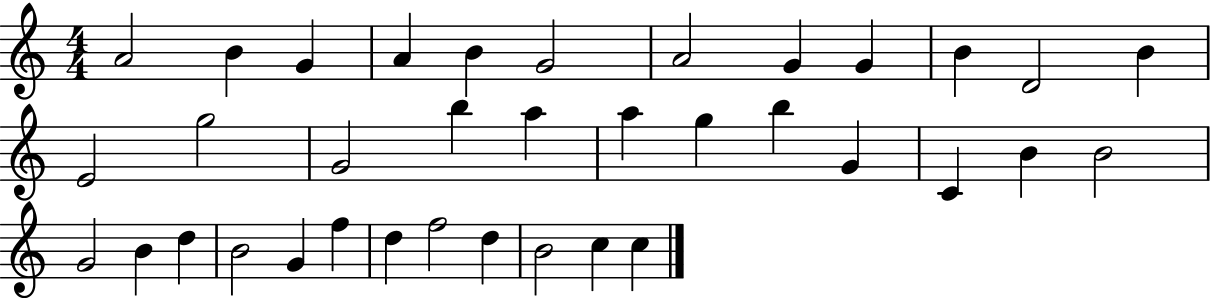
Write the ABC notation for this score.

X:1
T:
M:4/4
L:1/8
K:C
A4 B2 G2 | A2 B2 G4 | A4 G2 G2 | B2 D4 B2 |
E4 g4 | G4 b2 a2 | a2 g2 b2 G2 | C2 B2 B4 |
G4 B2 d2 | B4 G2 f2 | d2 f4 d2 | B4 c2 c2 |]